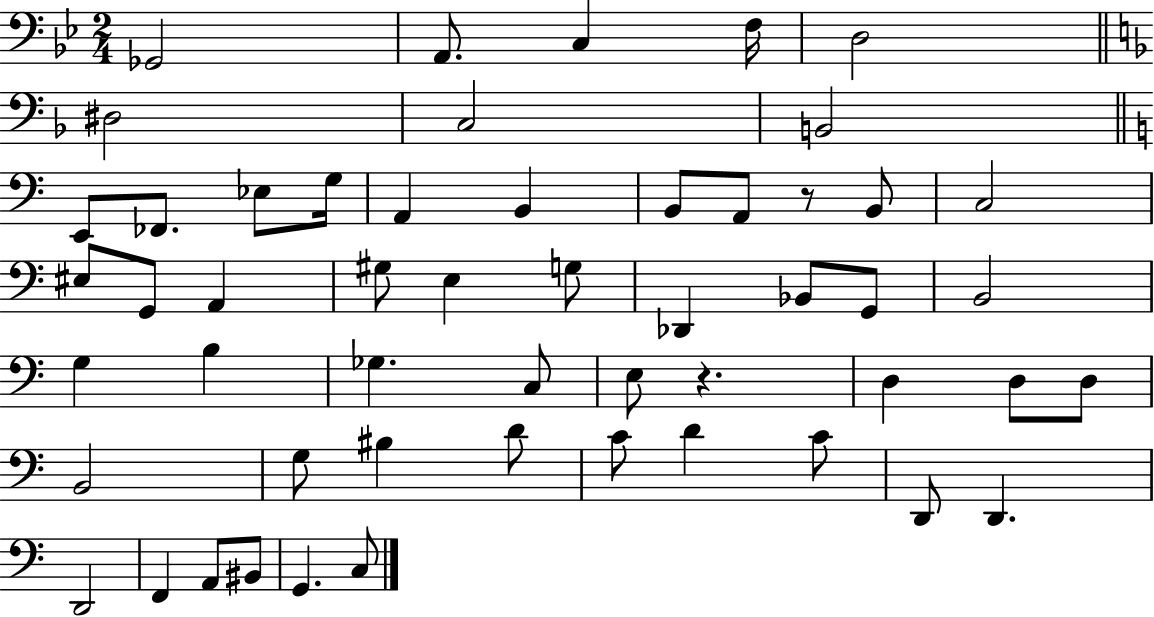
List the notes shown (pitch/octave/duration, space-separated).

Gb2/h A2/e. C3/q F3/s D3/h D#3/h C3/h B2/h E2/e Fb2/e. Eb3/e G3/s A2/q B2/q B2/e A2/e R/e B2/e C3/h E#3/e G2/e A2/q G#3/e E3/q G3/e Db2/q Bb2/e G2/e B2/h G3/q B3/q Gb3/q. C3/e E3/e R/q. D3/q D3/e D3/e B2/h G3/e B#3/q D4/e C4/e D4/q C4/e D2/e D2/q. D2/h F2/q A2/e B#2/e G2/q. C3/e